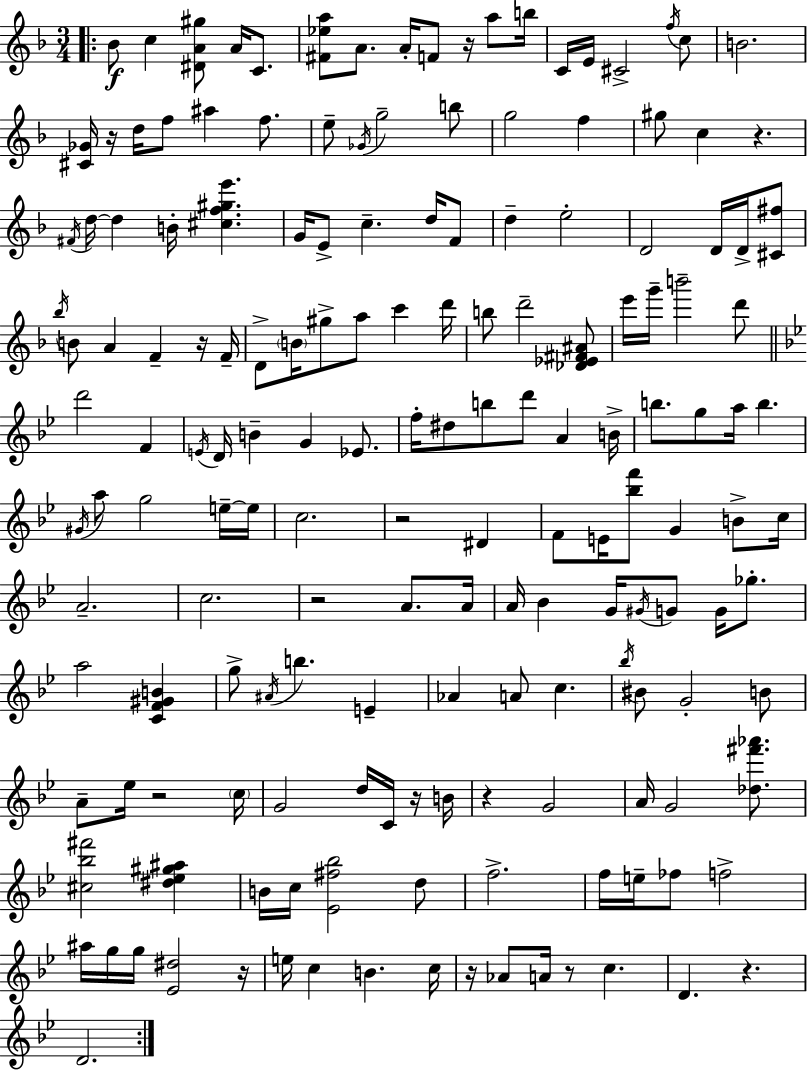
Bb4/e C5/q [D#4,A4,G#5]/e A4/s C4/e. [F#4,Eb5,A5]/e A4/e. A4/s F4/e R/s A5/e B5/s C4/s E4/s C#4/h {F5/s} C5/e B4/h. [C#4,Gb4]/s R/s D5/s F5/e A#5/q F5/e. E5/e {Gb4/s} G5/h B5/e G5/h F5/q G#5/e C5/q R/q. {F#4/s} D5/s D5/q B4/s [C#5,F5,G#5,E6]/q. G4/s E4/e C5/q. D5/s F4/e D5/q E5/h D4/h D4/s D4/s [C#4,F#5]/e {Bb5/s} B4/e A4/q F4/q R/s F4/s D4/e B4/s G#5/e A5/e C6/q D6/s B5/e D6/h [Db4,Eb4,F#4,A#4]/e E6/s G6/s B6/h D6/e D6/h F4/q {E4/s} D4/s B4/q G4/q Eb4/e. F5/s D#5/e B5/e D6/e A4/q B4/s B5/e. G5/e A5/s B5/q. {G#4/s} A5/e G5/h E5/s E5/s C5/h. R/h D#4/q F4/e E4/s [Bb5,F6]/e G4/q B4/e C5/s A4/h. C5/h. R/h A4/e. A4/s A4/s Bb4/q G4/s {G#4/s} G4/e G4/s Gb5/e. A5/h [C4,F4,G#4,B4]/q G5/e {A#4/s} B5/q. E4/q Ab4/q A4/e C5/q. {Bb5/s} B#4/e G4/h B4/e A4/e Eb5/s R/h C5/s G4/h D5/s C4/s R/s B4/s R/q G4/h A4/s G4/h [Db5,F#6,Ab6]/e. [C#5,Bb5,F#6]/h [D#5,Eb5,G#5,A#5]/q B4/s C5/s [Eb4,F#5,Bb5]/h D5/e F5/h. F5/s E5/s Fb5/e F5/h A#5/s G5/s G5/s [Eb4,D#5]/h R/s E5/s C5/q B4/q. C5/s R/s Ab4/e A4/s R/e C5/q. D4/q. R/q. D4/h.